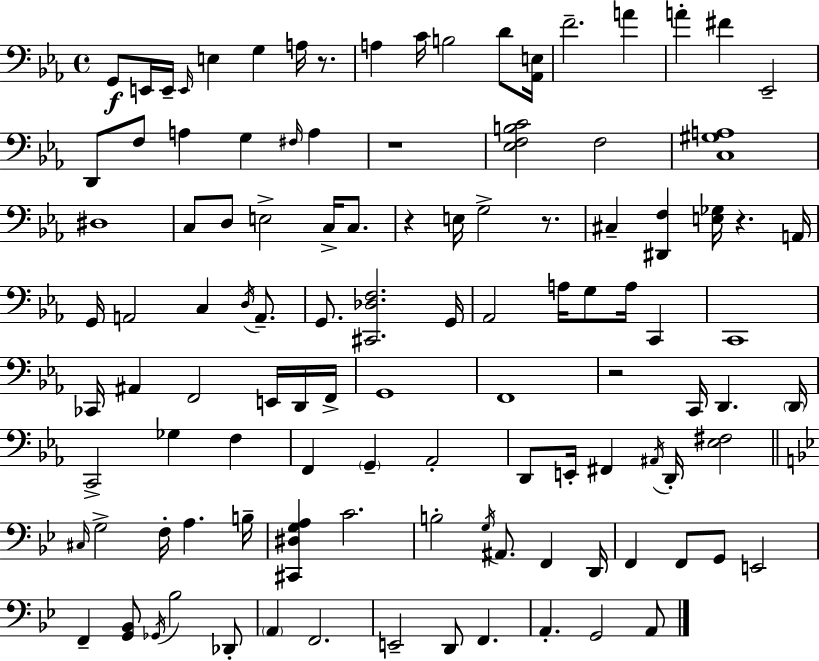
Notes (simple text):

G2/e E2/s E2/s {E2/s} E3/q G3/q A3/s R/e. A3/q C4/s B3/h D4/e [Ab2,E3]/s F4/h. A4/q A4/q F#4/q Eb2/h D2/e F3/e A3/q G3/q {F#3/s} A3/q R/w [Eb3,F3,B3,C4]/h F3/h [C3,G#3,A3]/w D#3/w C3/e D3/e E3/h C3/s C3/e. R/q E3/s G3/h R/e. C#3/q [D#2,F3]/q [E3,Gb3]/s R/q. A2/s G2/s A2/h C3/q {D3/s} A2/e. G2/e. [C#2,Db3,F3]/h. G2/s Ab2/h A3/s G3/e A3/s C2/q C2/w Cb2/s A#2/q F2/h E2/s D2/s F2/s G2/w F2/w R/h C2/s D2/q. D2/s C2/h Gb3/q F3/q F2/q G2/q Ab2/h D2/e E2/s F#2/q {A#2/s} D2/s [Eb3,F#3]/h {C#3/s} G3/h F3/s A3/q. B3/s [C#2,D#3,G3,A3]/q C4/h. B3/h {G3/s} A#2/e. F2/q D2/s F2/q F2/e G2/e E2/h F2/q [G2,Bb2]/e {Gb2/s} Bb3/h Db2/e A2/q F2/h. E2/h D2/e F2/q. A2/q. G2/h A2/e